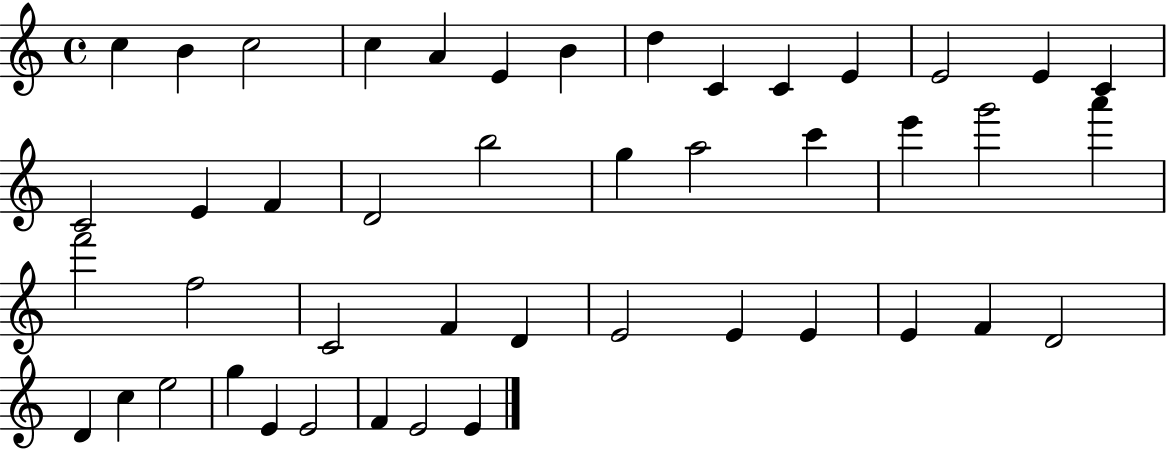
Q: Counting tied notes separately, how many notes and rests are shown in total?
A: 45